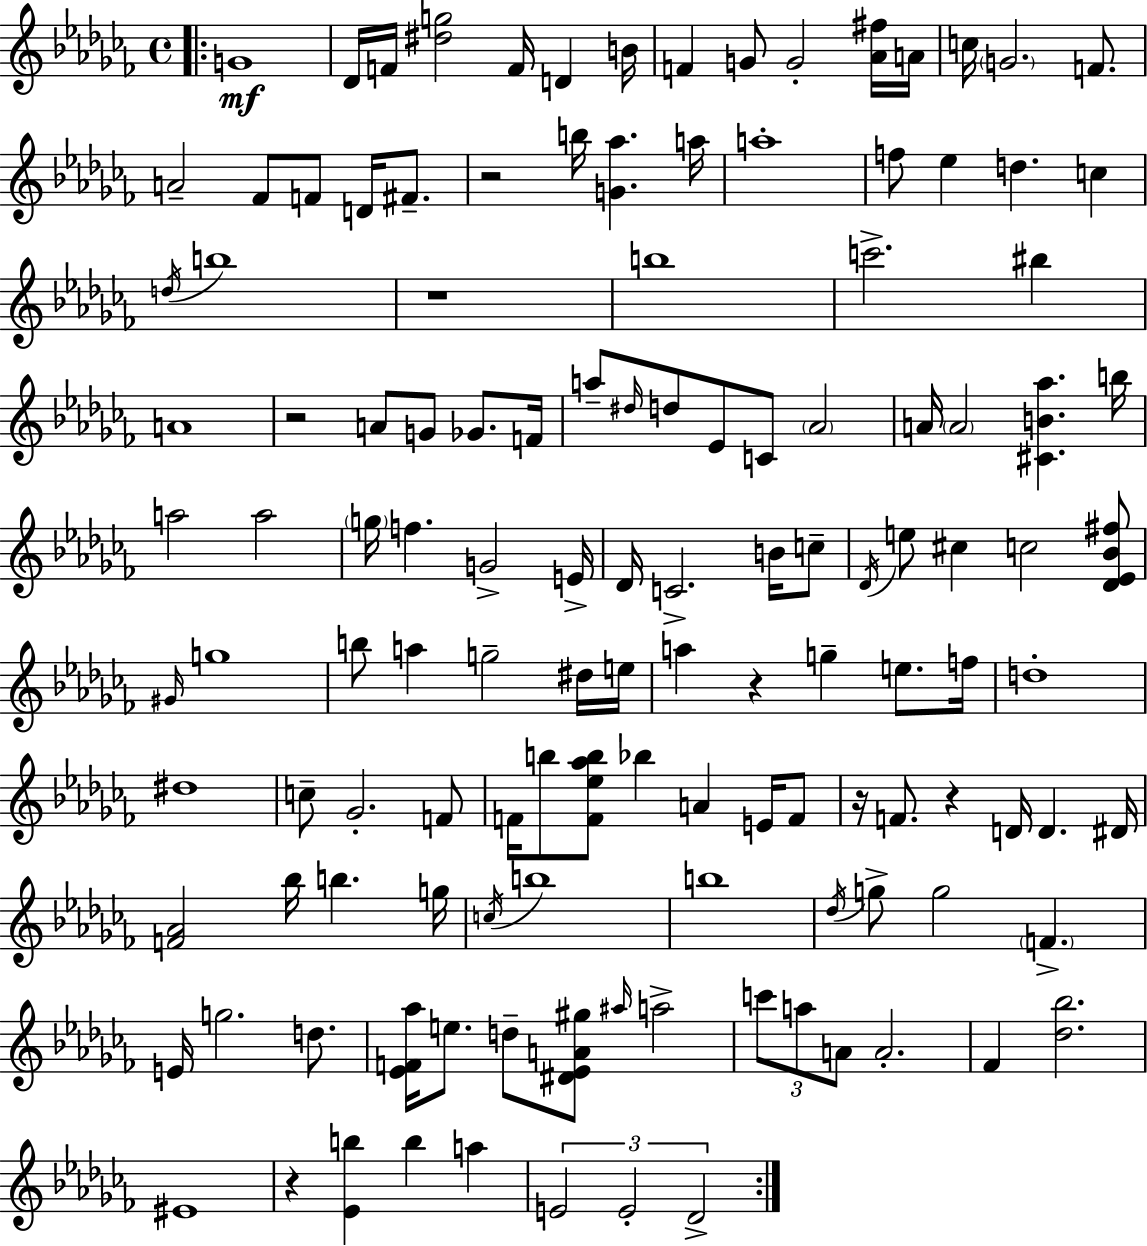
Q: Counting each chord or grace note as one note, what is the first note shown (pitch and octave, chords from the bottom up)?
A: G4